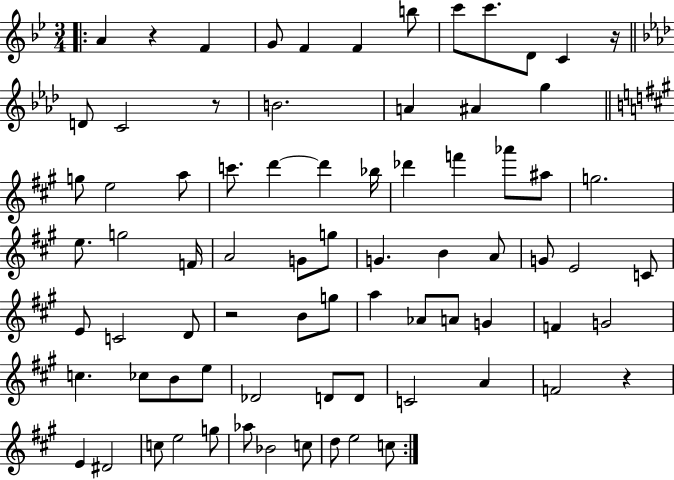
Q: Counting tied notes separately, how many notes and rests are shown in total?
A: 77